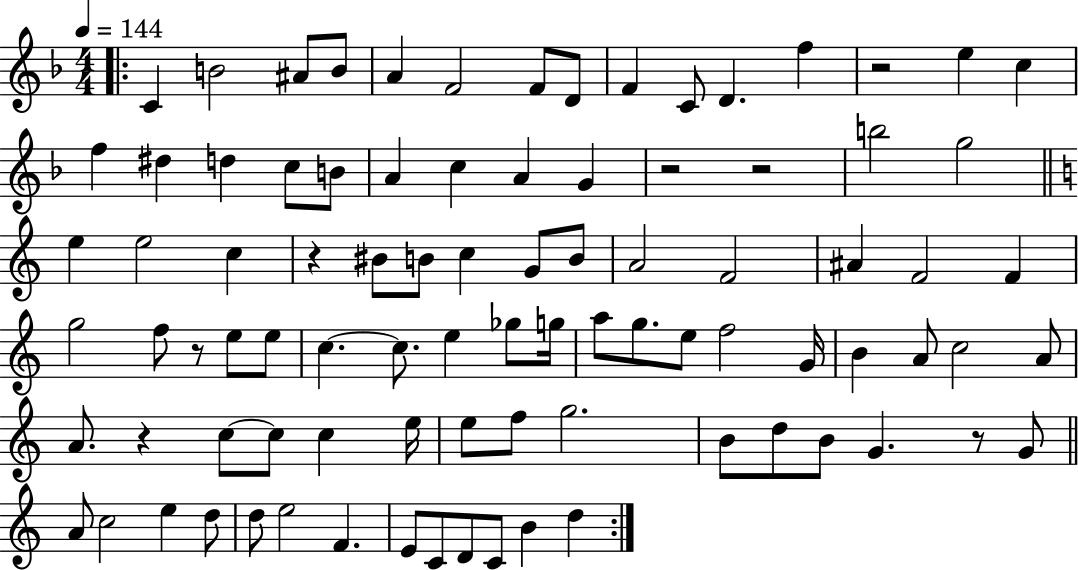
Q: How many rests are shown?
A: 7